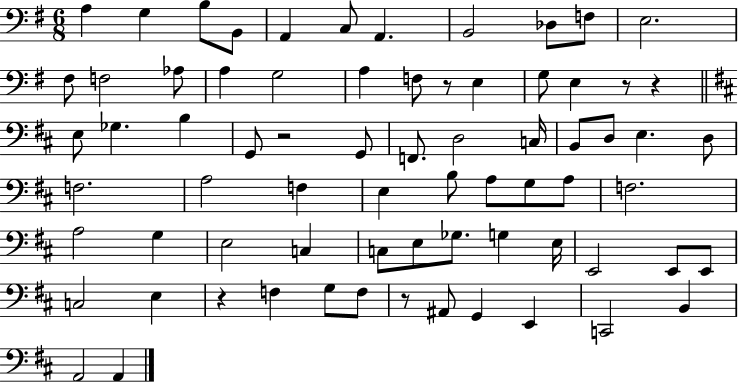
{
  \clef bass
  \numericTimeSignature
  \time 6/8
  \key g \major
  a4 g4 b8 b,8 | a,4 c8 a,4. | b,2 des8 f8 | e2. | \break fis8 f2 aes8 | a4 g2 | a4 f8 r8 e4 | g8 e4 r8 r4 | \break \bar "||" \break \key d \major e8 ges4. b4 | g,8 r2 g,8 | f,8. d2 c16 | b,8 d8 e4. d8 | \break f2. | a2 f4 | e4 b8 a8 g8 a8 | f2. | \break a2 g4 | e2 c4 | c8 e8 ges8. g4 e16 | e,2 e,8 e,8 | \break c2 e4 | r4 f4 g8 f8 | r8 ais,8 g,4 e,4 | c,2 b,4 | \break a,2 a,4 | \bar "|."
}